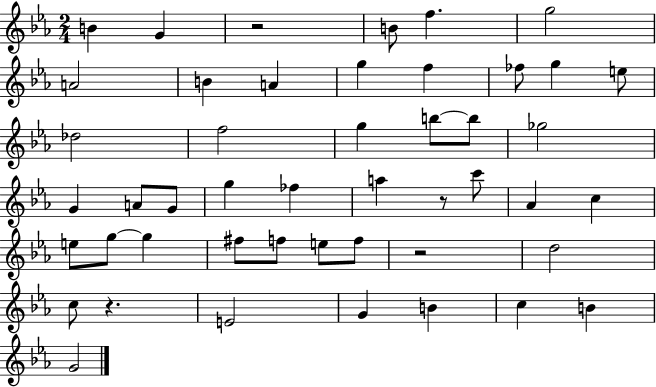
{
  \clef treble
  \numericTimeSignature
  \time 2/4
  \key ees \major
  b'4 g'4 | r2 | b'8 f''4. | g''2 | \break a'2 | b'4 a'4 | g''4 f''4 | fes''8 g''4 e''8 | \break des''2 | f''2 | g''4 b''8~ b''8 | ges''2 | \break g'4 a'8 g'8 | g''4 fes''4 | a''4 r8 c'''8 | aes'4 c''4 | \break e''8 g''8~ g''4 | fis''8 f''8 e''8 f''8 | r2 | d''2 | \break c''8 r4. | e'2 | g'4 b'4 | c''4 b'4 | \break g'2 | \bar "|."
}